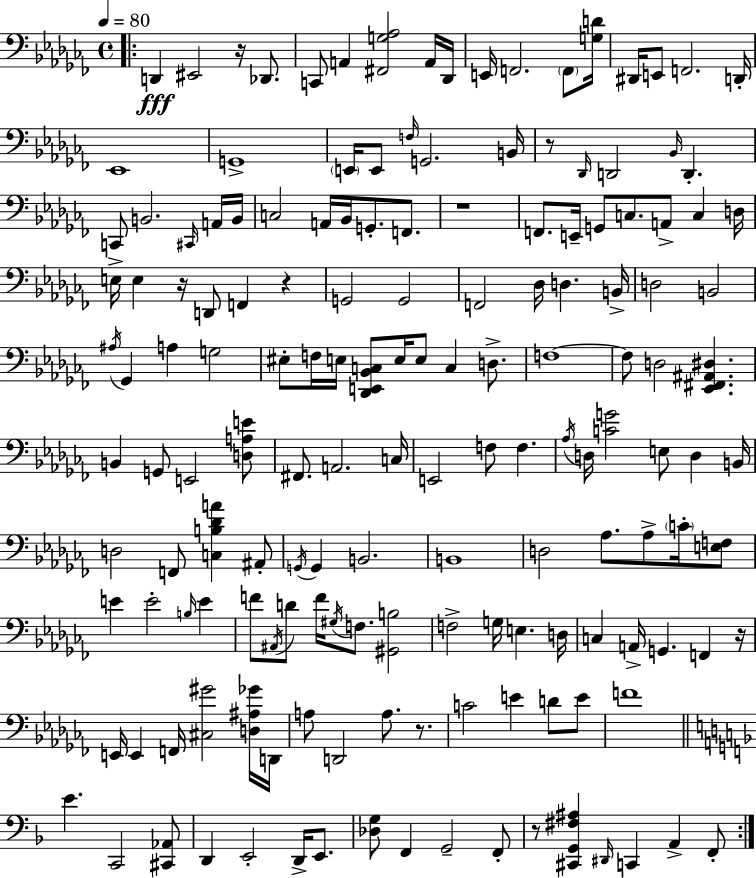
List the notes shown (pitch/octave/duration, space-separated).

D2/q E#2/h R/s Db2/e. C2/e A2/q [F#2,G3,Ab3]/h A2/s Db2/s E2/s F2/h. F2/e [G3,D4]/s D#2/s E2/e F2/h. D2/s Eb2/w G2/w E2/s E2/e {F3/s} G2/h. B2/s R/e {Db2/s} D2/h {Bb2/s} D2/q. C2/e B2/h. {C#2/s} A2/s B2/s C3/h A2/s Bb2/s G2/e. F2/e. R/w F2/e. E2/s G2/e C3/e. A2/e C3/q D3/s E3/s E3/q R/s D2/e F2/q R/q G2/h G2/h F2/h Db3/s D3/q. B2/s D3/h B2/h {A#3/s} Gb2/q A3/q G3/h E#3/e F3/s E3/s [Db2,E2,Bb2,C3]/e E3/s E3/e C3/q D3/e. F3/w F3/e D3/h [Eb2,F#2,A#2,D#3]/q. B2/q G2/e E2/h [D3,A3,E4]/e F#2/e. A2/h. C3/s E2/h F3/e F3/q. {Ab3/s} D3/s [C4,G4]/h E3/e D3/q B2/s D3/h F2/e [C3,B3,Db4,A4]/q A#2/e {G2/s} G2/q B2/h. B2/w D3/h Ab3/e. Ab3/e C4/s [E3,F3]/e E4/q E4/h {B3/s} E4/q F4/e {A#2/s} D4/e F4/s {G#3/s} F3/e. [G#2,B3]/h F3/h G3/s E3/q. D3/s C3/q A2/s G2/q. F2/q R/s E2/s E2/q F2/s [C#3,G#4]/h [D3,A#3,Gb4]/s D2/s A3/e D2/h A3/e. R/e. C4/h E4/q D4/e E4/e F4/w E4/q. C2/h [C#2,Ab2]/e D2/q E2/h D2/s E2/e. [Db3,G3]/e F2/q G2/h F2/e R/e [C#2,G2,F#3,A#3]/q {D#2/s} C2/q A2/q F2/e